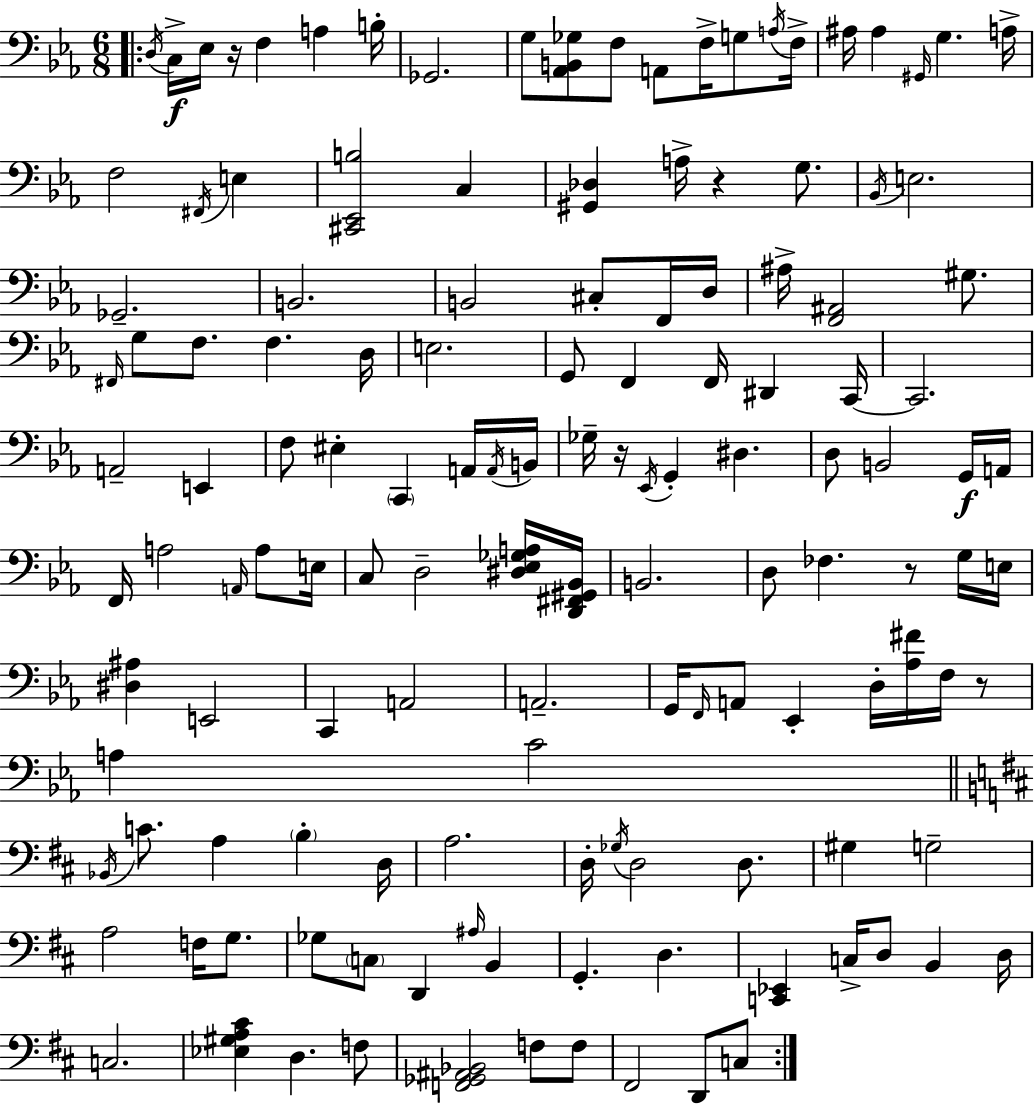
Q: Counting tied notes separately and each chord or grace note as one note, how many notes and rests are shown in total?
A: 137